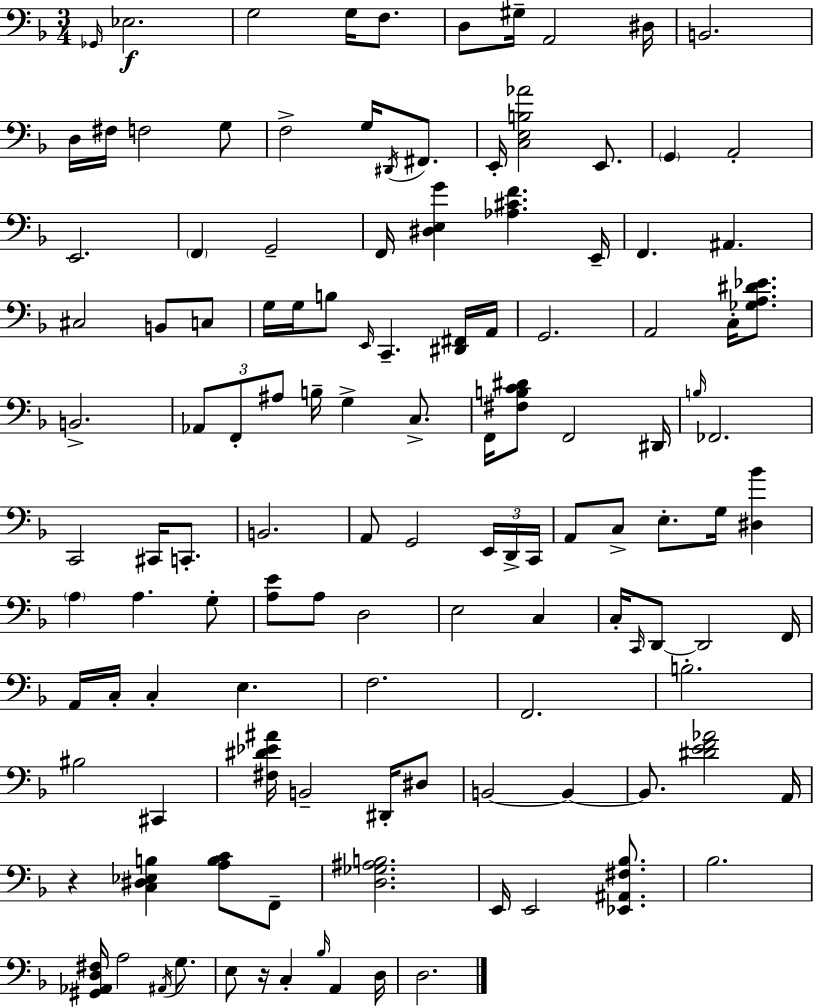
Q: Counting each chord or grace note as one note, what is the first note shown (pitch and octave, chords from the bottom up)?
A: Gb2